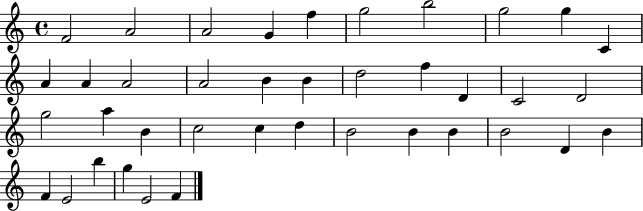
X:1
T:
M:C
L:1/8
K:C
F4 A4 | A4 G2 f2 | g4 b4 | g4 g2 C2 |
A2 A2 A4 | A4 B2 B2 | d4 f2 D2 | C4 D4 |
g4 a2 B2 | c4 c2 d2 | B4 B2 B2 | B4 D2 B2 |
F2 E4 b2 | g2 E4 F2 |]